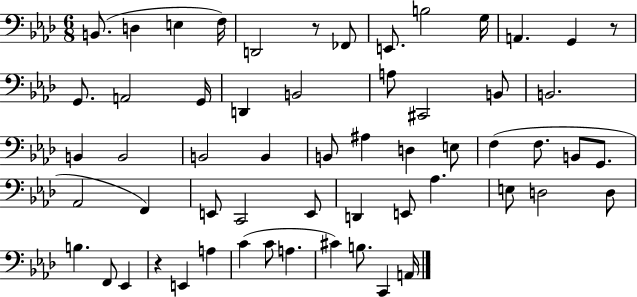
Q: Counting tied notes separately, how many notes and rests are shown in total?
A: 58